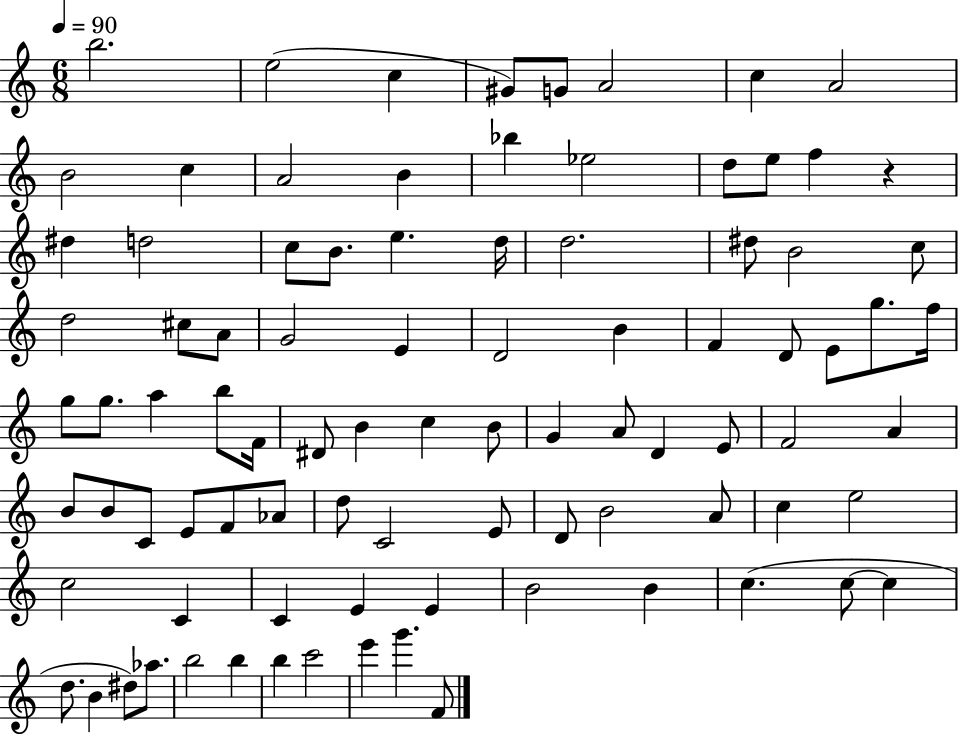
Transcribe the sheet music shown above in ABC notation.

X:1
T:
M:6/8
L:1/8
Q:1/4=90
K:C
b6 | (e4 c2 | ^G) =G A4 | c2 A4 |
B4 c2 | A4 B2 | _b2 _e4 | d e f2 z2 |
^d2 =d4 | c B3/2 e3 d/2 | d6 | ^d B4 c |
d4 ^c A | G4 E2 | D4 B2 | F2 D E g3/2 f/2 |
g g3/2 a2 b F/2 | ^D B2 c2 B | G2 A D2 E | F4 A2 |
B B C E F _A | d C4 E | D B4 A | c2 e4 |
c4 C2 | C2 E2 E2 | B4 B2 | (c3 c- c2 |
d3/2 B2 ^d) _a3/2 | b4 b2 | b2 c'4 | e'2 g'3 F |]